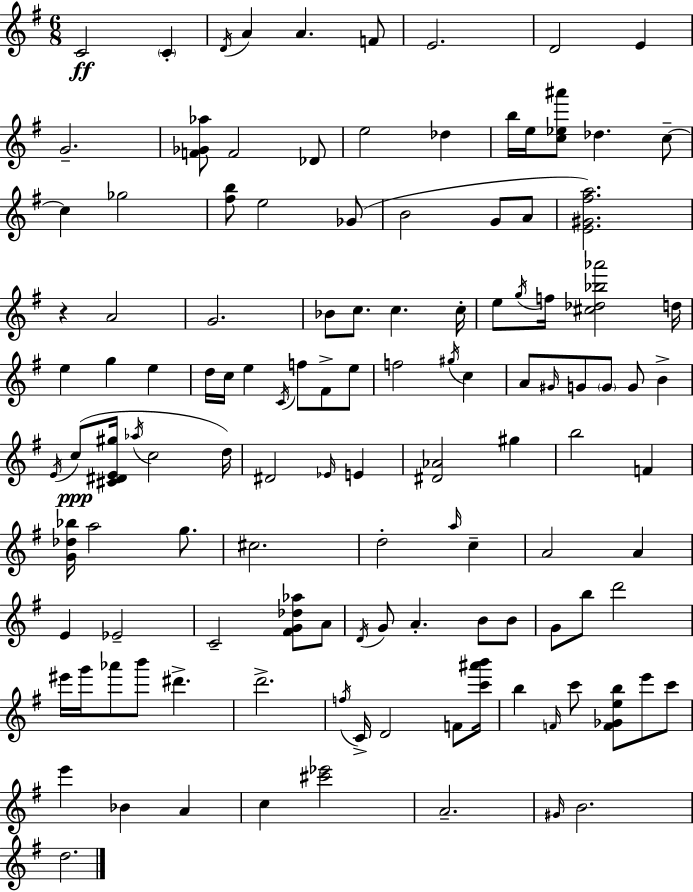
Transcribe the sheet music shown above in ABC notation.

X:1
T:
M:6/8
L:1/8
K:Em
!ff!C4 .C2 | {/D/2} A2 A3 =F | E6 | D4 E2 |
!tenuto!G6 | [=F_G_a] =F4 _D | e4 _d2 | b/2 e/2 [c_e^a'] _d3 !tenuto!c- |
c2 _g4 | [fb] e4 (_G | B4 G A | [E^Gfa]6) |
z2 A4 | G6 | _B c3/2 c3 .c/2 | e {/g/2} =f/2 [^c_d_b_a']4 =d/2 |
e2 g2 e2 | d/2 c/2 e2 {/C/2} =f !accent!^F e | =f4 {/^g/2} c2 | A {^G/2} =G =G =G !accent!B2 |
{/E/2} (!ppp!c [^C^DE^g]/2 {/_a/2} =c4 =d/2) | ^D4 {_E/2} =E2 | [^D_A]4 ^g2 | b4 =F2 |
[G_d_b]/2 a4 g3/2 | ^c6 | .d4 {a/2} !tenuto!c2 | A4 A2 |
E2 !tenuto!_E4 | !tenuto!C4 [FG_d_a] =A | {/D/2} G .A3 B B | G b d'4 |
^e'/2 g'/2 _a' b' !accent!^d'3 | !accent!d'6 | {/=f/2} !accent!C/2 D4 =F [c'^a'b']/2 | b2 {=F/2} c' [=F_Geb] e' c' |
e'2 _B2 A2 | c2 [^c'_e']4 | !tenuto!A6 | {^G/2} B6 |
d6 |]